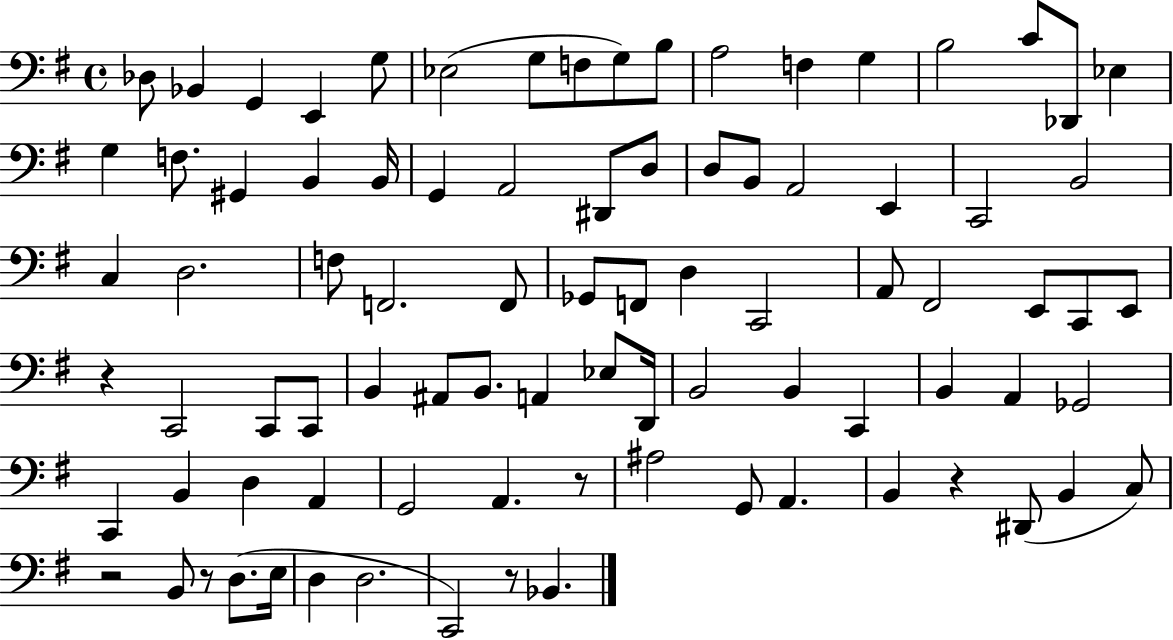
X:1
T:
M:C
L:1/8
K:G clef=bass
_D, _B,,2 G,,2 E,,2 G, | (_E,4 G, =F, G,) B, | A,4 =F,2 G,2 | B,4 C _D,, _E,2 |
G,2 =F,3/2 ^G,,2 B,,2 B,,/2 | G,,2 A,,4 ^D,, =D, | D, B,, A,,4 E,,2 | C,,4 B,,4 |
C,2 D,6 | =F, =F,,6 =F,, | _G,, =F,, D,2 C,,4 | A,, F,,4 E,, C,, E,, |
z2 C,,4 C,, C,, | B,,2 ^A,, B,,3/2 =A,,2 _E, D,,/2 | B,,4 B,,2 C,,2 | B,,2 A,,2 _G,,4 |
C,,2 B,,2 D,2 A,,2 | G,,4 A,,3 z | ^A,4 G,, =A,,3 | B,,2 z2 (^D,, B,,2 C,) |
z4 B,, z (D,3/2 E,/2 | D,2 D,6 | C,,4) z _B,,3 |]